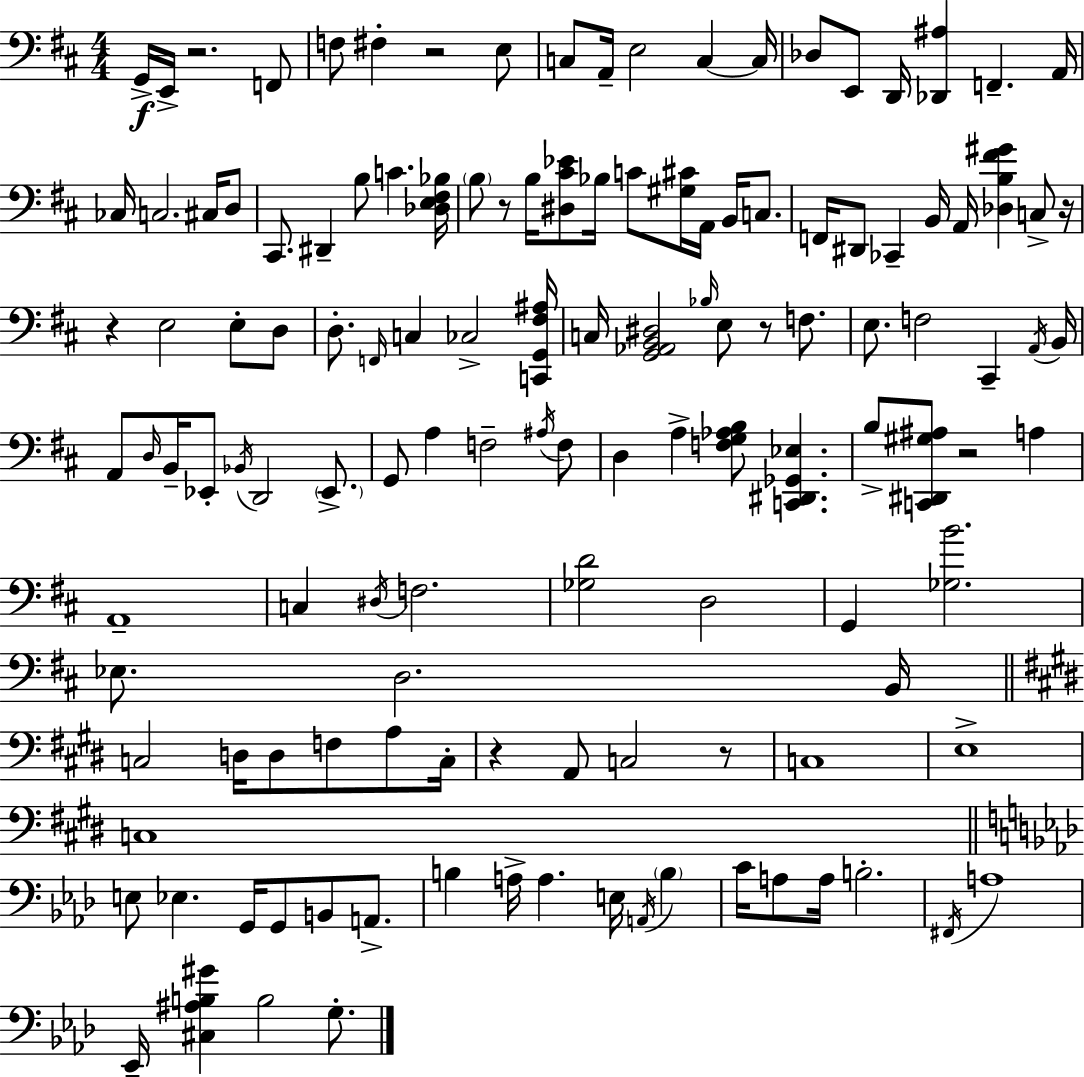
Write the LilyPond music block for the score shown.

{
  \clef bass
  \numericTimeSignature
  \time 4/4
  \key d \major
  g,16->\f e,16-> r2. f,8 | f8 fis4-. r2 e8 | c8 a,16-- e2 c4~ c16 | des8 e,8 d,16 <des, ais>4 f,4.-- a,16 | \break ces16 c2. cis16 d8 | cis,8. dis,4-- b8 c'4. <des e fis bes>16 | \parenthesize b8 r8 b16 <dis cis' ees'>8 bes16 c'8 <gis cis'>16 a,16 b,16 c8. | f,16 dis,8 ces,4-- b,16 a,16 <des b fis' gis'>4 c8-> r16 | \break r4 e2 e8-. d8 | d8.-. \grace { f,16 } c4 ces2-> <c, g, fis ais>16 | c16 <g, aes, b, dis>2 \grace { bes16 } e8 r8 f8. | e8. f2 cis,4-- \acciaccatura { a,16 } b,16 | \break a,8 \grace { d16 } b,16-- ees,8-. \acciaccatura { bes,16 } d,2 \parenthesize ees,8.-> | g,8 a4 f2-- \acciaccatura { ais16 } f8 | d4 a4-> <f g aes b>8 <c, dis, ges, ees>4. | b8-> <c, dis, gis ais>8 r2 a4 | \break a,1-- | c4 \acciaccatura { dis16 } f2. | <ges d'>2 d2 | g,4 <ges b'>2. | \break ees8. d2. b,16 | \bar "||" \break \key e \major c2 d16 d8 f8 a8 c16-. | r4 a,8 c2 r8 | c1 | e1-> | \break c1 | \bar "||" \break \key aes \major e8 ees4. g,16 g,8 b,8 a,8.-> | b4 a16-> a4. e16 \acciaccatura { a,16 } \parenthesize b4 | c'16 a8 a16 b2.-. | \acciaccatura { fis,16 } a1 | \break ees,16-- <cis ais b gis'>4 b2 g8.-. | \bar "|."
}